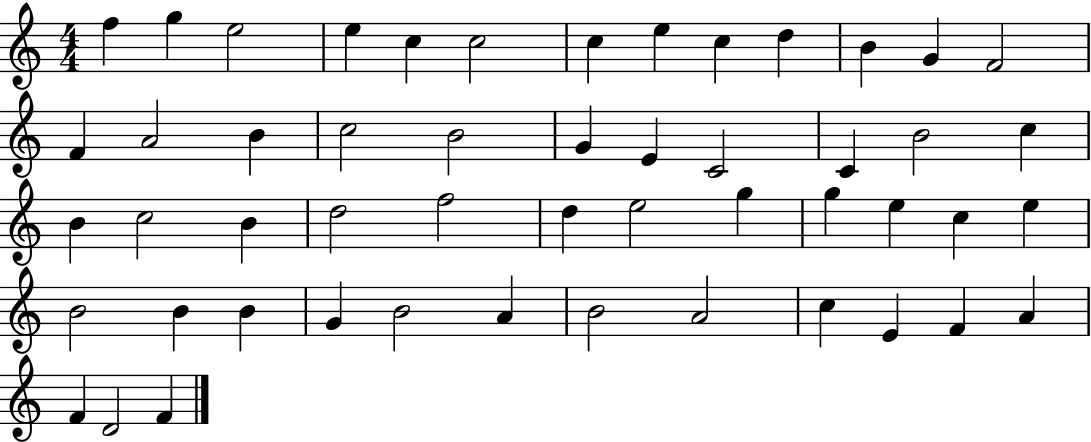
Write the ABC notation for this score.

X:1
T:
M:4/4
L:1/8
K:C
f2 g2 e4 | e2 c2 c4 | c2 e2 c2 d2 | B2 G2 F4 |
F2 A4 B2 | c4 B4 | G2 E2 C4 | C2 B4 c2 |
B2 c4 B2 | d4 f4 | d2 e4 g2 | g2 e2 c2 e2 |
B4 B2 B2 | G2 B4 A2 | B4 A4 | c2 E2 F2 A2 |
F2 D4 F2 |]